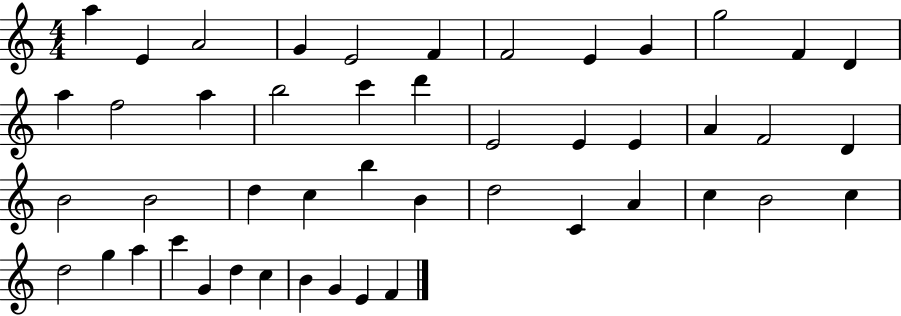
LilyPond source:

{
  \clef treble
  \numericTimeSignature
  \time 4/4
  \key c \major
  a''4 e'4 a'2 | g'4 e'2 f'4 | f'2 e'4 g'4 | g''2 f'4 d'4 | \break a''4 f''2 a''4 | b''2 c'''4 d'''4 | e'2 e'4 e'4 | a'4 f'2 d'4 | \break b'2 b'2 | d''4 c''4 b''4 b'4 | d''2 c'4 a'4 | c''4 b'2 c''4 | \break d''2 g''4 a''4 | c'''4 g'4 d''4 c''4 | b'4 g'4 e'4 f'4 | \bar "|."
}